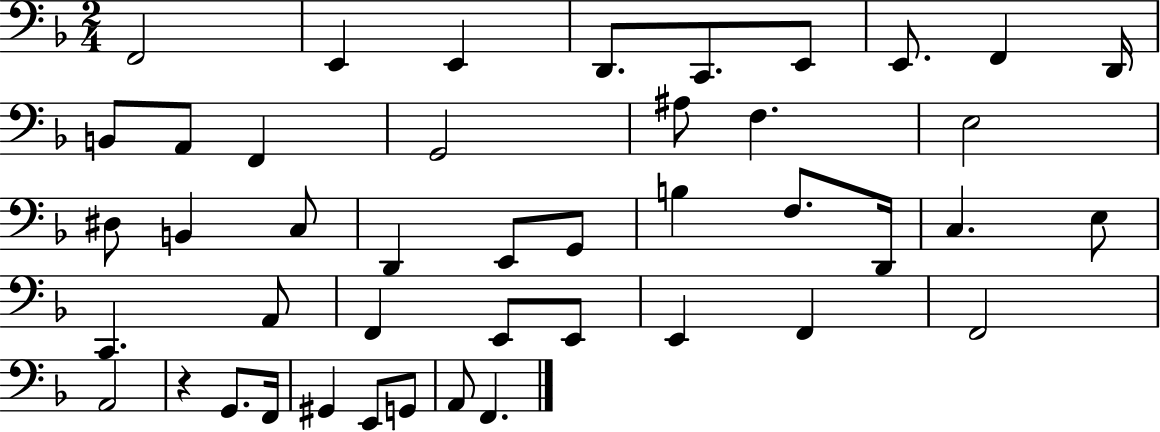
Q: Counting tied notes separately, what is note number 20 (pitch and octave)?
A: D2